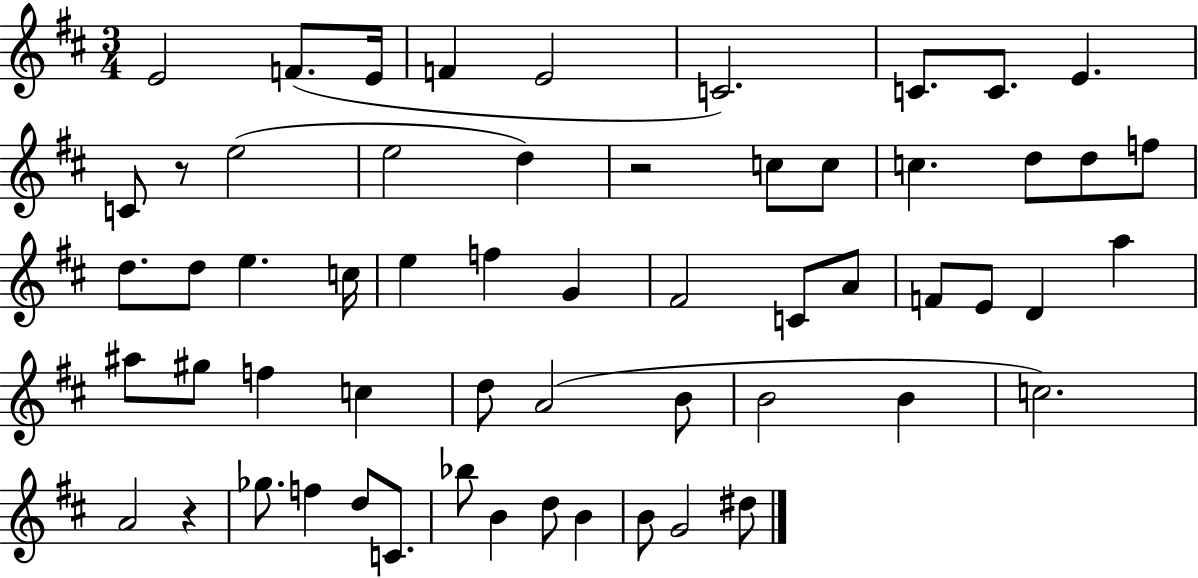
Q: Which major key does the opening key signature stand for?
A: D major